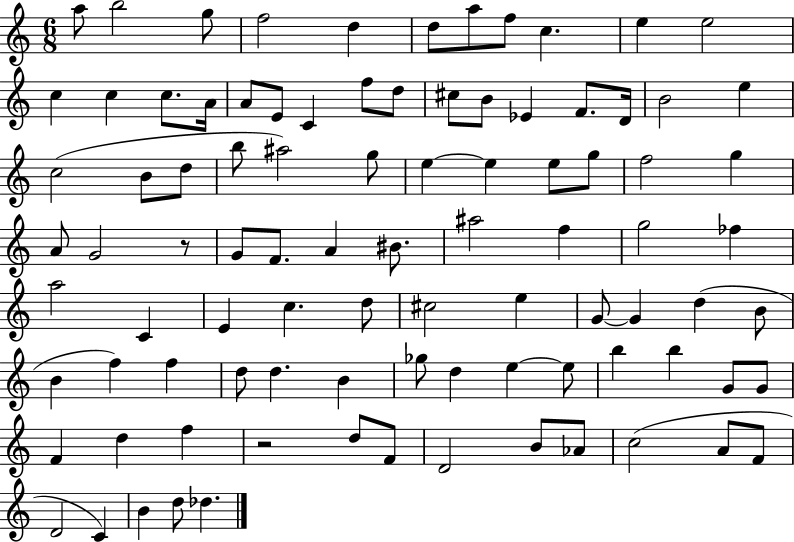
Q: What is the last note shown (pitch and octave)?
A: Db5